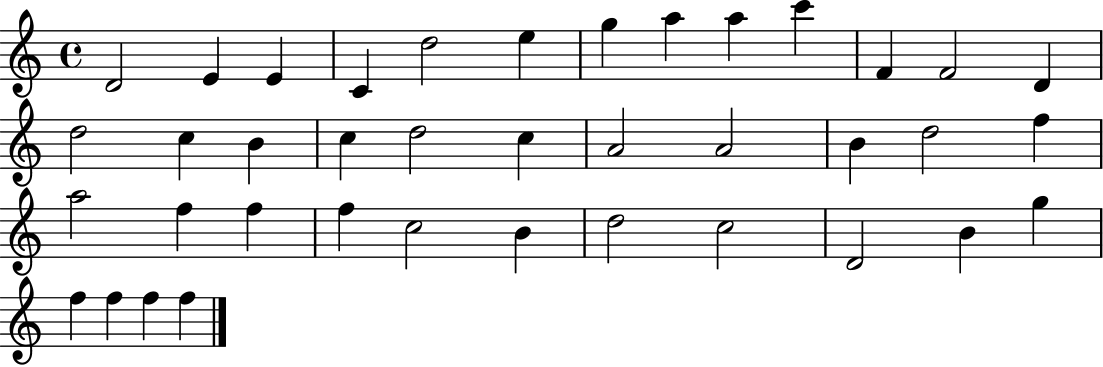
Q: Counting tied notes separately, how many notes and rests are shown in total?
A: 39